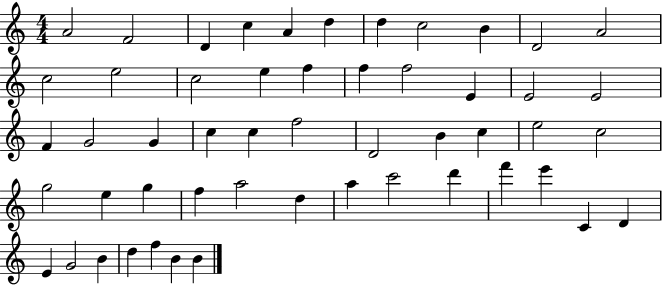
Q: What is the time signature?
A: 4/4